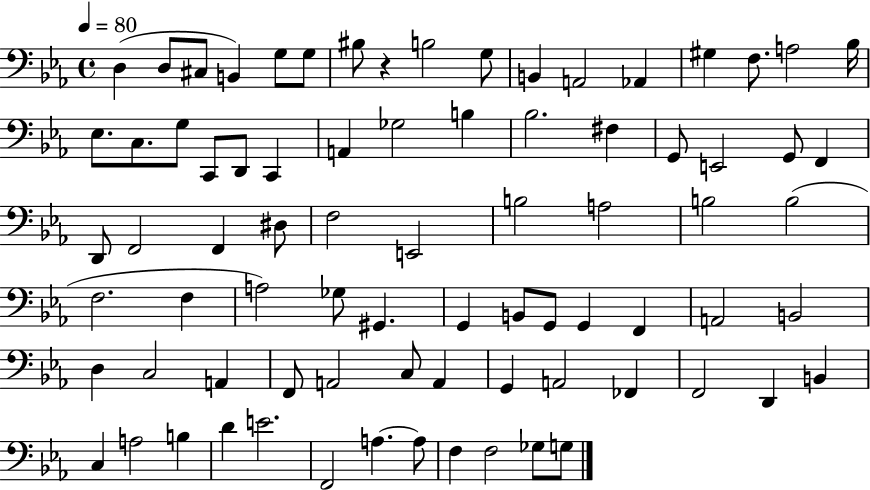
{
  \clef bass
  \time 4/4
  \defaultTimeSignature
  \key ees \major
  \tempo 4 = 80
  d4( d8 cis8 b,4) g8 g8 | bis8 r4 b2 g8 | b,4 a,2 aes,4 | gis4 f8. a2 bes16 | \break ees8. c8. g8 c,8 d,8 c,4 | a,4 ges2 b4 | bes2. fis4 | g,8 e,2 g,8 f,4 | \break d,8 f,2 f,4 dis8 | f2 e,2 | b2 a2 | b2 b2( | \break f2. f4 | a2) ges8 gis,4. | g,4 b,8 g,8 g,4 f,4 | a,2 b,2 | \break d4 c2 a,4 | f,8 a,2 c8 a,4 | g,4 a,2 fes,4 | f,2 d,4 b,4 | \break c4 a2 b4 | d'4 e'2. | f,2 a4.~ a8 | f4 f2 ges8 g8 | \break \bar "|."
}